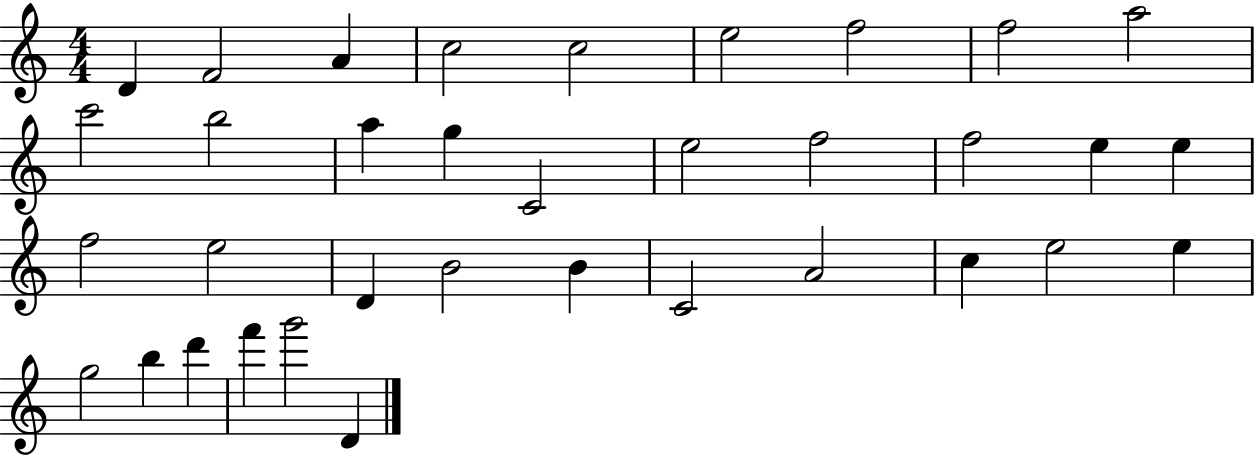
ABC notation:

X:1
T:
M:4/4
L:1/8
K:C
D2 F4 A2 | c4 c4 | e4 f4 | f4 a4 |
c'4 b4 | a2 g2 C4 | e4 f4 | f4 e2 e2 |
f4 e4 | D2 B4 B2 | C4 A4 | c2 e4 e2 |
g4 b2 d'2 | f'2 g'4 D2 |]